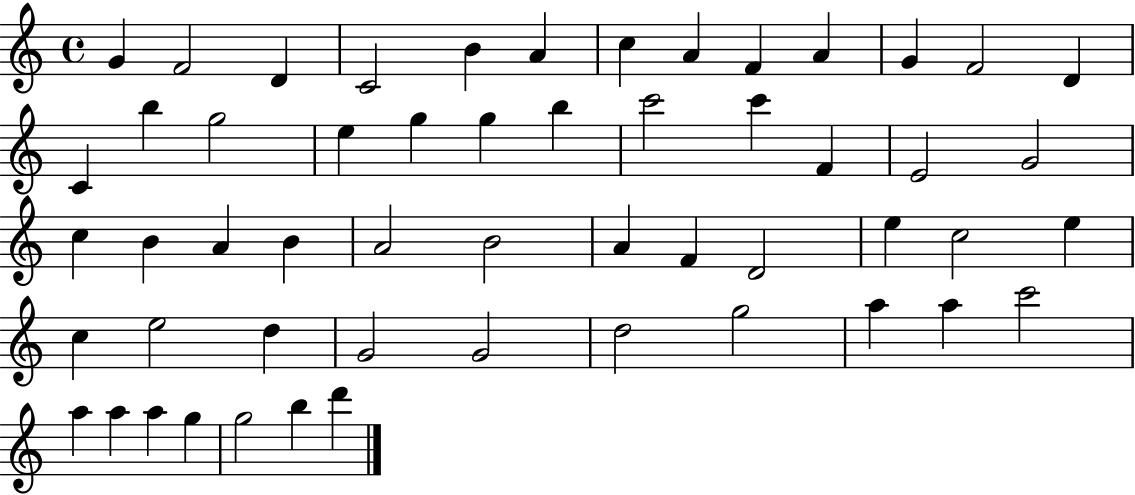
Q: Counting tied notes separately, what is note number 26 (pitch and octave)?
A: C5